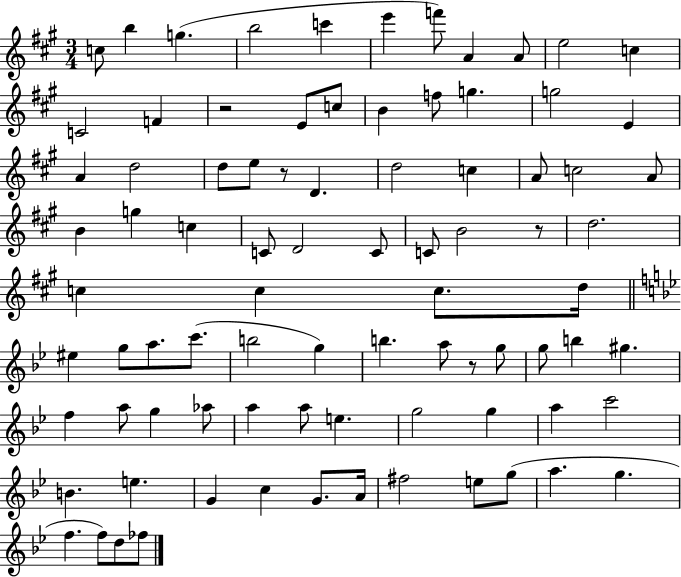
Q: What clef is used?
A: treble